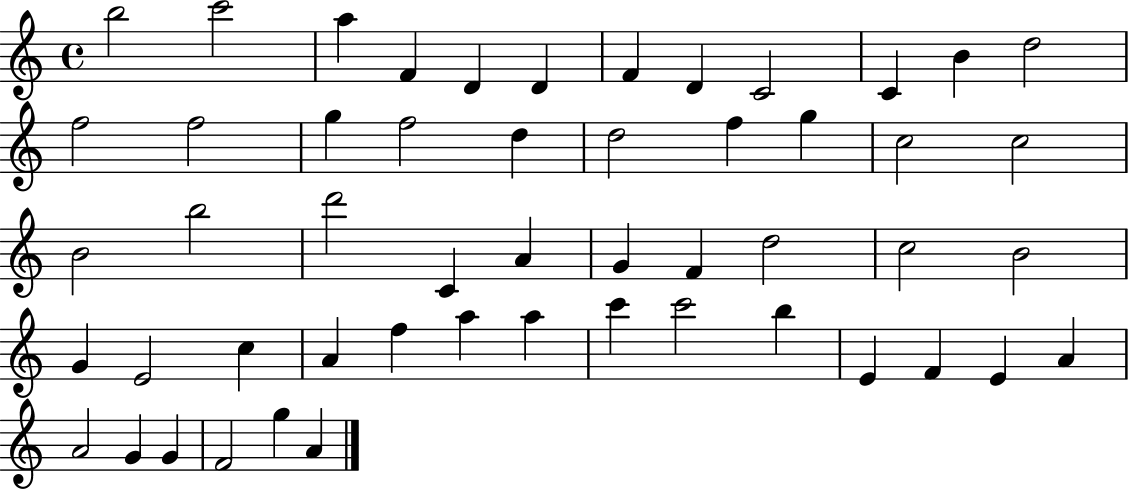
X:1
T:
M:C
L:1/8
K:C
b4 c'4 | a2 F2 D2 D2 | F2 D2 C4 | C2 B2 d4 |
f4 f4 | g2 f4 d2 | d4 f2 g2 | c4 c4 |
B4 b4 | d'4 C2 A2 | G2 F2 d4 | c4 B4 |
G2 E4 c2 | A2 f2 a2 a2 | c'2 c'4 b2 | E2 F2 E2 A2 |
A4 G2 G2 | F4 g2 A2 |]